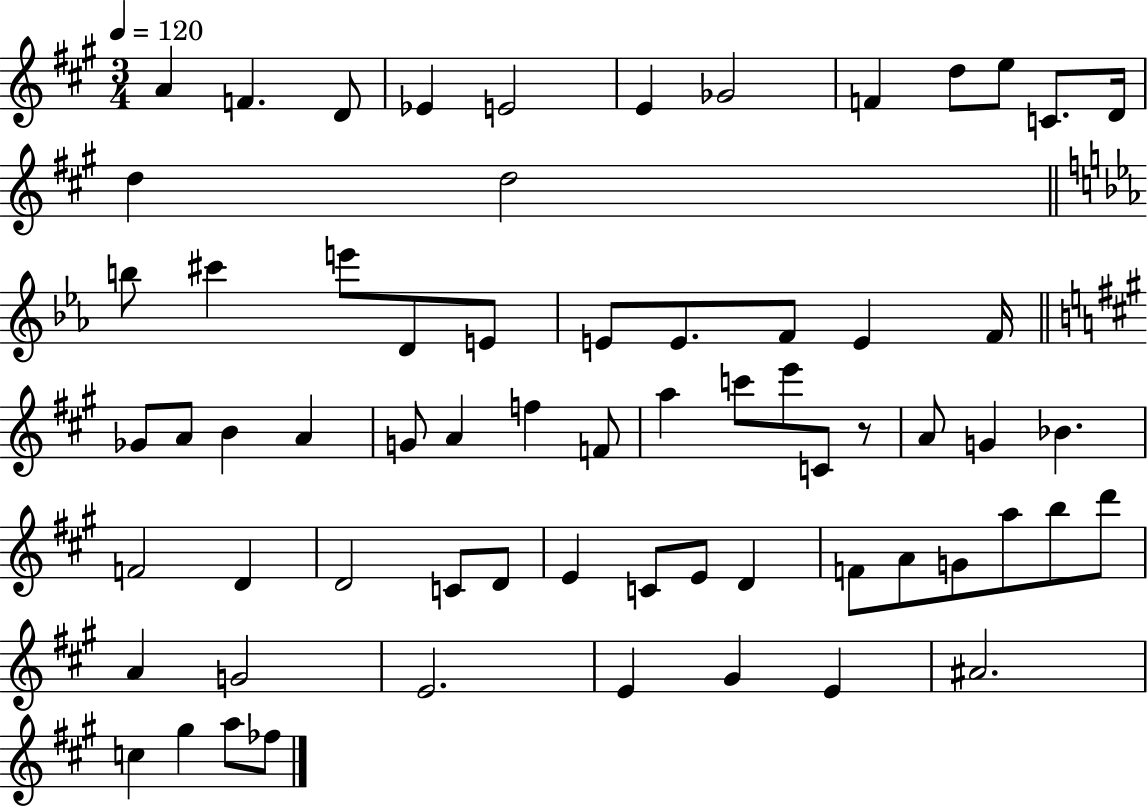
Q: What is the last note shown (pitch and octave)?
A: Fb5